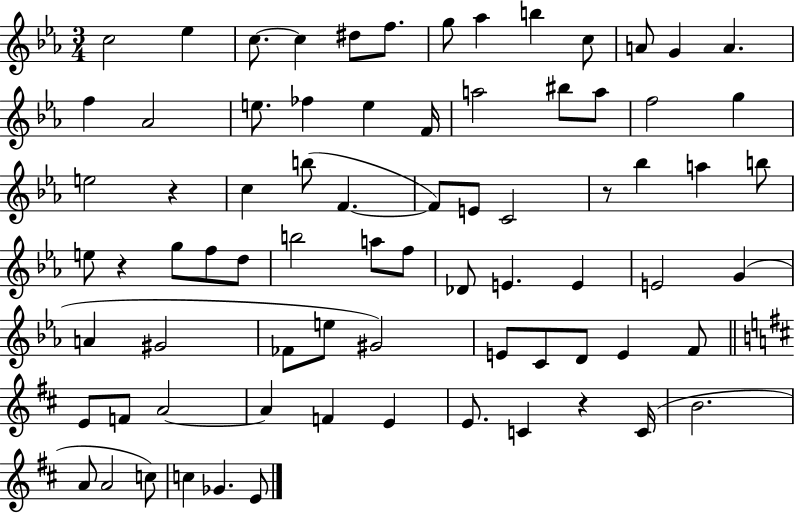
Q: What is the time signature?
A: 3/4